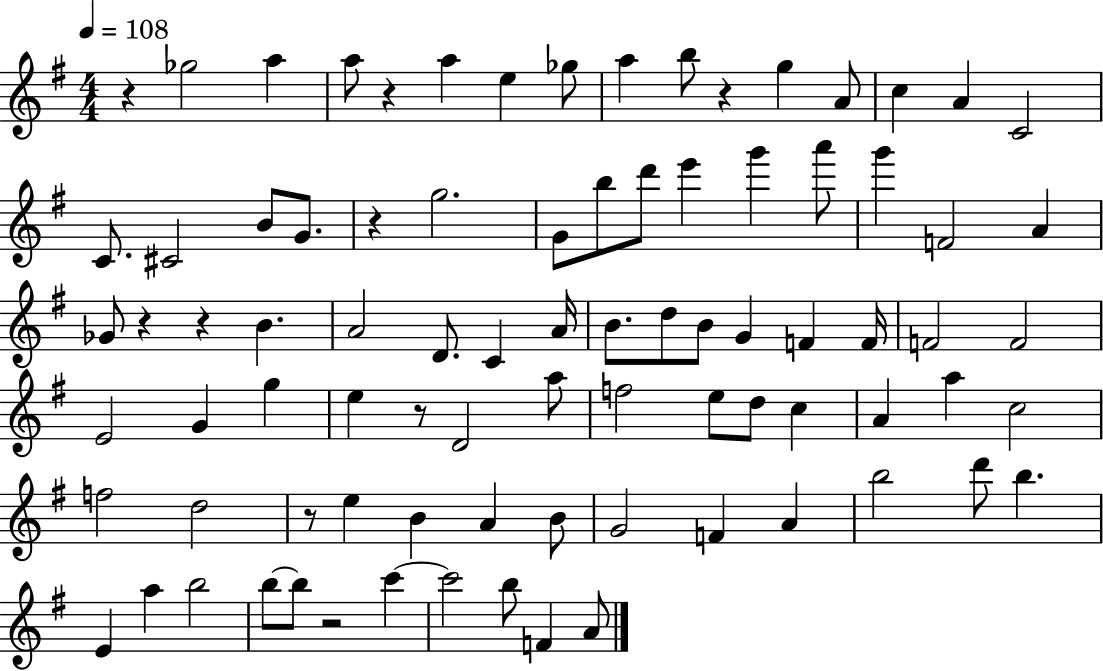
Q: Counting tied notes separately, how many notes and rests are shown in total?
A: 85